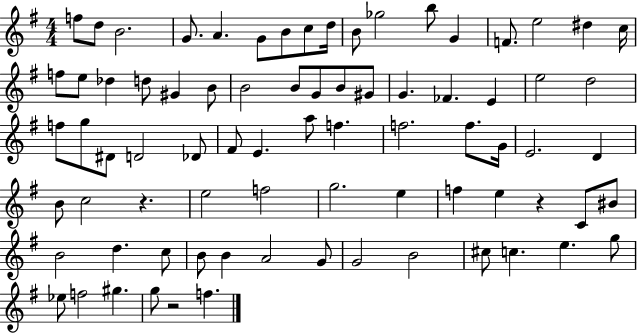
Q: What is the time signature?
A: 4/4